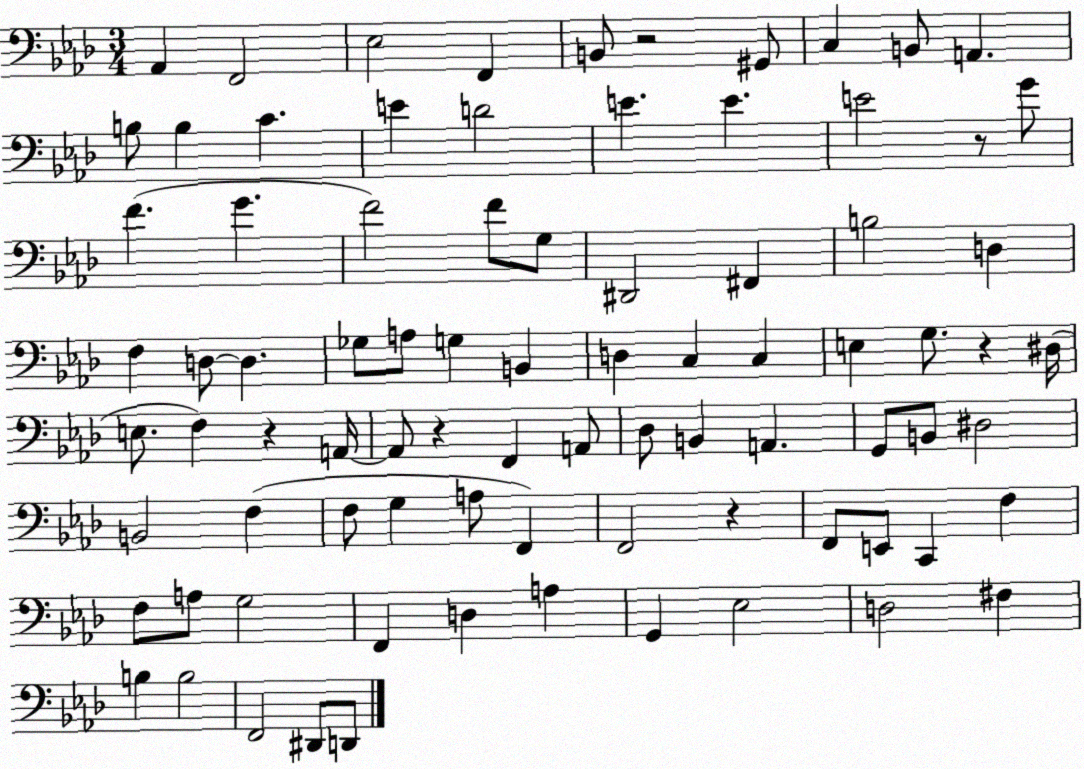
X:1
T:
M:3/4
L:1/8
K:Ab clef=bass
A,,2 F,,4 | E,4 F,,2 | =B,, z4 ^G,, | C,2 =B,, =A,,3 |
=B, =B,2 C3 | =E2 =D4 | =E3 =E3 | =E4 z G |
(F3 G3 | F4) F G, | ^D,,4 ^F,,2 | =B,4 =D,2 |
F,2 =D,- =D,3 | _G, =A, =G,2 =B,,2 | =D,2 C,2 C,2 | =E,2 G,3/2 z2 (^D,/2 |
=E,3/2 F,2) z2 =A,,/2- | =A,, z2 F,,2 =A,, | D, =B,,2 =A,,3 | G,, =B,, ^D,4 |
=B,,4 (F,2 | F, G,2 =A, F,,2) | F,,4 z2 | F,, =E,, C,,2 F,2 |
F, =A, G,4 | F,,2 =D,2 =A,2 | G,,2 E,4 | =D,4 ^F,2 |
=B,2 =B,4 | F,,4 ^D,, =D,, |]